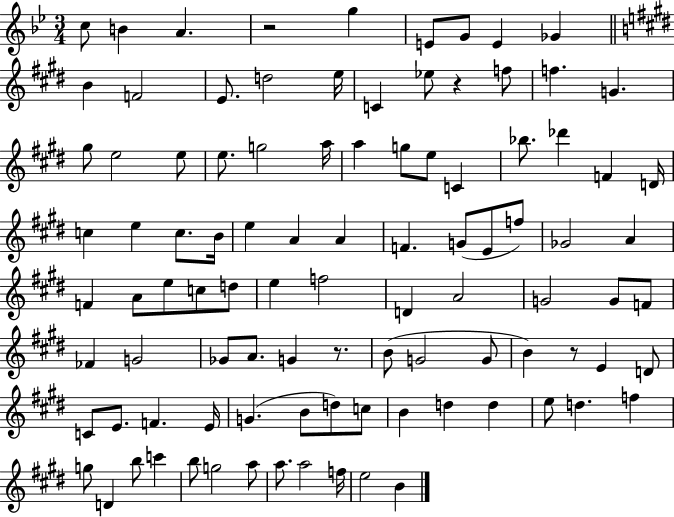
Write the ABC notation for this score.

X:1
T:
M:3/4
L:1/8
K:Bb
c =B2 A3 | z4 g2 | =E G =E2 _G2 ||
K:E
B2 =F4 | E3/2 =d4 e/2 | =C2 _e z2 =f | =f3 =G3 |
g e4 e | e3/2 =g4 a/2 | a2 =g e =C2 | _b3/2 _d'2 =F2 =D/2 |
=c2 e2 =c3/2 B/2 | e2 A2 A2 | =F3 (=G E =f) | _G4 A2 |
=F2 A e =c =d | e2 =f4 | =D2 A4 | =G4 =G =F |
_F2 =G4 | _G A3/2 =G2 z3/2 | (B =G4 =G | B2) z E2 =D |
=C E3/2 =F3 E/2 | (=G3 B =d) =c | B2 =d2 =d2 | e =d3 =f2 |
=g =D2 b =c'2 | b =g4 a | a3/2 a4 =f/2 | e4 B2 |]